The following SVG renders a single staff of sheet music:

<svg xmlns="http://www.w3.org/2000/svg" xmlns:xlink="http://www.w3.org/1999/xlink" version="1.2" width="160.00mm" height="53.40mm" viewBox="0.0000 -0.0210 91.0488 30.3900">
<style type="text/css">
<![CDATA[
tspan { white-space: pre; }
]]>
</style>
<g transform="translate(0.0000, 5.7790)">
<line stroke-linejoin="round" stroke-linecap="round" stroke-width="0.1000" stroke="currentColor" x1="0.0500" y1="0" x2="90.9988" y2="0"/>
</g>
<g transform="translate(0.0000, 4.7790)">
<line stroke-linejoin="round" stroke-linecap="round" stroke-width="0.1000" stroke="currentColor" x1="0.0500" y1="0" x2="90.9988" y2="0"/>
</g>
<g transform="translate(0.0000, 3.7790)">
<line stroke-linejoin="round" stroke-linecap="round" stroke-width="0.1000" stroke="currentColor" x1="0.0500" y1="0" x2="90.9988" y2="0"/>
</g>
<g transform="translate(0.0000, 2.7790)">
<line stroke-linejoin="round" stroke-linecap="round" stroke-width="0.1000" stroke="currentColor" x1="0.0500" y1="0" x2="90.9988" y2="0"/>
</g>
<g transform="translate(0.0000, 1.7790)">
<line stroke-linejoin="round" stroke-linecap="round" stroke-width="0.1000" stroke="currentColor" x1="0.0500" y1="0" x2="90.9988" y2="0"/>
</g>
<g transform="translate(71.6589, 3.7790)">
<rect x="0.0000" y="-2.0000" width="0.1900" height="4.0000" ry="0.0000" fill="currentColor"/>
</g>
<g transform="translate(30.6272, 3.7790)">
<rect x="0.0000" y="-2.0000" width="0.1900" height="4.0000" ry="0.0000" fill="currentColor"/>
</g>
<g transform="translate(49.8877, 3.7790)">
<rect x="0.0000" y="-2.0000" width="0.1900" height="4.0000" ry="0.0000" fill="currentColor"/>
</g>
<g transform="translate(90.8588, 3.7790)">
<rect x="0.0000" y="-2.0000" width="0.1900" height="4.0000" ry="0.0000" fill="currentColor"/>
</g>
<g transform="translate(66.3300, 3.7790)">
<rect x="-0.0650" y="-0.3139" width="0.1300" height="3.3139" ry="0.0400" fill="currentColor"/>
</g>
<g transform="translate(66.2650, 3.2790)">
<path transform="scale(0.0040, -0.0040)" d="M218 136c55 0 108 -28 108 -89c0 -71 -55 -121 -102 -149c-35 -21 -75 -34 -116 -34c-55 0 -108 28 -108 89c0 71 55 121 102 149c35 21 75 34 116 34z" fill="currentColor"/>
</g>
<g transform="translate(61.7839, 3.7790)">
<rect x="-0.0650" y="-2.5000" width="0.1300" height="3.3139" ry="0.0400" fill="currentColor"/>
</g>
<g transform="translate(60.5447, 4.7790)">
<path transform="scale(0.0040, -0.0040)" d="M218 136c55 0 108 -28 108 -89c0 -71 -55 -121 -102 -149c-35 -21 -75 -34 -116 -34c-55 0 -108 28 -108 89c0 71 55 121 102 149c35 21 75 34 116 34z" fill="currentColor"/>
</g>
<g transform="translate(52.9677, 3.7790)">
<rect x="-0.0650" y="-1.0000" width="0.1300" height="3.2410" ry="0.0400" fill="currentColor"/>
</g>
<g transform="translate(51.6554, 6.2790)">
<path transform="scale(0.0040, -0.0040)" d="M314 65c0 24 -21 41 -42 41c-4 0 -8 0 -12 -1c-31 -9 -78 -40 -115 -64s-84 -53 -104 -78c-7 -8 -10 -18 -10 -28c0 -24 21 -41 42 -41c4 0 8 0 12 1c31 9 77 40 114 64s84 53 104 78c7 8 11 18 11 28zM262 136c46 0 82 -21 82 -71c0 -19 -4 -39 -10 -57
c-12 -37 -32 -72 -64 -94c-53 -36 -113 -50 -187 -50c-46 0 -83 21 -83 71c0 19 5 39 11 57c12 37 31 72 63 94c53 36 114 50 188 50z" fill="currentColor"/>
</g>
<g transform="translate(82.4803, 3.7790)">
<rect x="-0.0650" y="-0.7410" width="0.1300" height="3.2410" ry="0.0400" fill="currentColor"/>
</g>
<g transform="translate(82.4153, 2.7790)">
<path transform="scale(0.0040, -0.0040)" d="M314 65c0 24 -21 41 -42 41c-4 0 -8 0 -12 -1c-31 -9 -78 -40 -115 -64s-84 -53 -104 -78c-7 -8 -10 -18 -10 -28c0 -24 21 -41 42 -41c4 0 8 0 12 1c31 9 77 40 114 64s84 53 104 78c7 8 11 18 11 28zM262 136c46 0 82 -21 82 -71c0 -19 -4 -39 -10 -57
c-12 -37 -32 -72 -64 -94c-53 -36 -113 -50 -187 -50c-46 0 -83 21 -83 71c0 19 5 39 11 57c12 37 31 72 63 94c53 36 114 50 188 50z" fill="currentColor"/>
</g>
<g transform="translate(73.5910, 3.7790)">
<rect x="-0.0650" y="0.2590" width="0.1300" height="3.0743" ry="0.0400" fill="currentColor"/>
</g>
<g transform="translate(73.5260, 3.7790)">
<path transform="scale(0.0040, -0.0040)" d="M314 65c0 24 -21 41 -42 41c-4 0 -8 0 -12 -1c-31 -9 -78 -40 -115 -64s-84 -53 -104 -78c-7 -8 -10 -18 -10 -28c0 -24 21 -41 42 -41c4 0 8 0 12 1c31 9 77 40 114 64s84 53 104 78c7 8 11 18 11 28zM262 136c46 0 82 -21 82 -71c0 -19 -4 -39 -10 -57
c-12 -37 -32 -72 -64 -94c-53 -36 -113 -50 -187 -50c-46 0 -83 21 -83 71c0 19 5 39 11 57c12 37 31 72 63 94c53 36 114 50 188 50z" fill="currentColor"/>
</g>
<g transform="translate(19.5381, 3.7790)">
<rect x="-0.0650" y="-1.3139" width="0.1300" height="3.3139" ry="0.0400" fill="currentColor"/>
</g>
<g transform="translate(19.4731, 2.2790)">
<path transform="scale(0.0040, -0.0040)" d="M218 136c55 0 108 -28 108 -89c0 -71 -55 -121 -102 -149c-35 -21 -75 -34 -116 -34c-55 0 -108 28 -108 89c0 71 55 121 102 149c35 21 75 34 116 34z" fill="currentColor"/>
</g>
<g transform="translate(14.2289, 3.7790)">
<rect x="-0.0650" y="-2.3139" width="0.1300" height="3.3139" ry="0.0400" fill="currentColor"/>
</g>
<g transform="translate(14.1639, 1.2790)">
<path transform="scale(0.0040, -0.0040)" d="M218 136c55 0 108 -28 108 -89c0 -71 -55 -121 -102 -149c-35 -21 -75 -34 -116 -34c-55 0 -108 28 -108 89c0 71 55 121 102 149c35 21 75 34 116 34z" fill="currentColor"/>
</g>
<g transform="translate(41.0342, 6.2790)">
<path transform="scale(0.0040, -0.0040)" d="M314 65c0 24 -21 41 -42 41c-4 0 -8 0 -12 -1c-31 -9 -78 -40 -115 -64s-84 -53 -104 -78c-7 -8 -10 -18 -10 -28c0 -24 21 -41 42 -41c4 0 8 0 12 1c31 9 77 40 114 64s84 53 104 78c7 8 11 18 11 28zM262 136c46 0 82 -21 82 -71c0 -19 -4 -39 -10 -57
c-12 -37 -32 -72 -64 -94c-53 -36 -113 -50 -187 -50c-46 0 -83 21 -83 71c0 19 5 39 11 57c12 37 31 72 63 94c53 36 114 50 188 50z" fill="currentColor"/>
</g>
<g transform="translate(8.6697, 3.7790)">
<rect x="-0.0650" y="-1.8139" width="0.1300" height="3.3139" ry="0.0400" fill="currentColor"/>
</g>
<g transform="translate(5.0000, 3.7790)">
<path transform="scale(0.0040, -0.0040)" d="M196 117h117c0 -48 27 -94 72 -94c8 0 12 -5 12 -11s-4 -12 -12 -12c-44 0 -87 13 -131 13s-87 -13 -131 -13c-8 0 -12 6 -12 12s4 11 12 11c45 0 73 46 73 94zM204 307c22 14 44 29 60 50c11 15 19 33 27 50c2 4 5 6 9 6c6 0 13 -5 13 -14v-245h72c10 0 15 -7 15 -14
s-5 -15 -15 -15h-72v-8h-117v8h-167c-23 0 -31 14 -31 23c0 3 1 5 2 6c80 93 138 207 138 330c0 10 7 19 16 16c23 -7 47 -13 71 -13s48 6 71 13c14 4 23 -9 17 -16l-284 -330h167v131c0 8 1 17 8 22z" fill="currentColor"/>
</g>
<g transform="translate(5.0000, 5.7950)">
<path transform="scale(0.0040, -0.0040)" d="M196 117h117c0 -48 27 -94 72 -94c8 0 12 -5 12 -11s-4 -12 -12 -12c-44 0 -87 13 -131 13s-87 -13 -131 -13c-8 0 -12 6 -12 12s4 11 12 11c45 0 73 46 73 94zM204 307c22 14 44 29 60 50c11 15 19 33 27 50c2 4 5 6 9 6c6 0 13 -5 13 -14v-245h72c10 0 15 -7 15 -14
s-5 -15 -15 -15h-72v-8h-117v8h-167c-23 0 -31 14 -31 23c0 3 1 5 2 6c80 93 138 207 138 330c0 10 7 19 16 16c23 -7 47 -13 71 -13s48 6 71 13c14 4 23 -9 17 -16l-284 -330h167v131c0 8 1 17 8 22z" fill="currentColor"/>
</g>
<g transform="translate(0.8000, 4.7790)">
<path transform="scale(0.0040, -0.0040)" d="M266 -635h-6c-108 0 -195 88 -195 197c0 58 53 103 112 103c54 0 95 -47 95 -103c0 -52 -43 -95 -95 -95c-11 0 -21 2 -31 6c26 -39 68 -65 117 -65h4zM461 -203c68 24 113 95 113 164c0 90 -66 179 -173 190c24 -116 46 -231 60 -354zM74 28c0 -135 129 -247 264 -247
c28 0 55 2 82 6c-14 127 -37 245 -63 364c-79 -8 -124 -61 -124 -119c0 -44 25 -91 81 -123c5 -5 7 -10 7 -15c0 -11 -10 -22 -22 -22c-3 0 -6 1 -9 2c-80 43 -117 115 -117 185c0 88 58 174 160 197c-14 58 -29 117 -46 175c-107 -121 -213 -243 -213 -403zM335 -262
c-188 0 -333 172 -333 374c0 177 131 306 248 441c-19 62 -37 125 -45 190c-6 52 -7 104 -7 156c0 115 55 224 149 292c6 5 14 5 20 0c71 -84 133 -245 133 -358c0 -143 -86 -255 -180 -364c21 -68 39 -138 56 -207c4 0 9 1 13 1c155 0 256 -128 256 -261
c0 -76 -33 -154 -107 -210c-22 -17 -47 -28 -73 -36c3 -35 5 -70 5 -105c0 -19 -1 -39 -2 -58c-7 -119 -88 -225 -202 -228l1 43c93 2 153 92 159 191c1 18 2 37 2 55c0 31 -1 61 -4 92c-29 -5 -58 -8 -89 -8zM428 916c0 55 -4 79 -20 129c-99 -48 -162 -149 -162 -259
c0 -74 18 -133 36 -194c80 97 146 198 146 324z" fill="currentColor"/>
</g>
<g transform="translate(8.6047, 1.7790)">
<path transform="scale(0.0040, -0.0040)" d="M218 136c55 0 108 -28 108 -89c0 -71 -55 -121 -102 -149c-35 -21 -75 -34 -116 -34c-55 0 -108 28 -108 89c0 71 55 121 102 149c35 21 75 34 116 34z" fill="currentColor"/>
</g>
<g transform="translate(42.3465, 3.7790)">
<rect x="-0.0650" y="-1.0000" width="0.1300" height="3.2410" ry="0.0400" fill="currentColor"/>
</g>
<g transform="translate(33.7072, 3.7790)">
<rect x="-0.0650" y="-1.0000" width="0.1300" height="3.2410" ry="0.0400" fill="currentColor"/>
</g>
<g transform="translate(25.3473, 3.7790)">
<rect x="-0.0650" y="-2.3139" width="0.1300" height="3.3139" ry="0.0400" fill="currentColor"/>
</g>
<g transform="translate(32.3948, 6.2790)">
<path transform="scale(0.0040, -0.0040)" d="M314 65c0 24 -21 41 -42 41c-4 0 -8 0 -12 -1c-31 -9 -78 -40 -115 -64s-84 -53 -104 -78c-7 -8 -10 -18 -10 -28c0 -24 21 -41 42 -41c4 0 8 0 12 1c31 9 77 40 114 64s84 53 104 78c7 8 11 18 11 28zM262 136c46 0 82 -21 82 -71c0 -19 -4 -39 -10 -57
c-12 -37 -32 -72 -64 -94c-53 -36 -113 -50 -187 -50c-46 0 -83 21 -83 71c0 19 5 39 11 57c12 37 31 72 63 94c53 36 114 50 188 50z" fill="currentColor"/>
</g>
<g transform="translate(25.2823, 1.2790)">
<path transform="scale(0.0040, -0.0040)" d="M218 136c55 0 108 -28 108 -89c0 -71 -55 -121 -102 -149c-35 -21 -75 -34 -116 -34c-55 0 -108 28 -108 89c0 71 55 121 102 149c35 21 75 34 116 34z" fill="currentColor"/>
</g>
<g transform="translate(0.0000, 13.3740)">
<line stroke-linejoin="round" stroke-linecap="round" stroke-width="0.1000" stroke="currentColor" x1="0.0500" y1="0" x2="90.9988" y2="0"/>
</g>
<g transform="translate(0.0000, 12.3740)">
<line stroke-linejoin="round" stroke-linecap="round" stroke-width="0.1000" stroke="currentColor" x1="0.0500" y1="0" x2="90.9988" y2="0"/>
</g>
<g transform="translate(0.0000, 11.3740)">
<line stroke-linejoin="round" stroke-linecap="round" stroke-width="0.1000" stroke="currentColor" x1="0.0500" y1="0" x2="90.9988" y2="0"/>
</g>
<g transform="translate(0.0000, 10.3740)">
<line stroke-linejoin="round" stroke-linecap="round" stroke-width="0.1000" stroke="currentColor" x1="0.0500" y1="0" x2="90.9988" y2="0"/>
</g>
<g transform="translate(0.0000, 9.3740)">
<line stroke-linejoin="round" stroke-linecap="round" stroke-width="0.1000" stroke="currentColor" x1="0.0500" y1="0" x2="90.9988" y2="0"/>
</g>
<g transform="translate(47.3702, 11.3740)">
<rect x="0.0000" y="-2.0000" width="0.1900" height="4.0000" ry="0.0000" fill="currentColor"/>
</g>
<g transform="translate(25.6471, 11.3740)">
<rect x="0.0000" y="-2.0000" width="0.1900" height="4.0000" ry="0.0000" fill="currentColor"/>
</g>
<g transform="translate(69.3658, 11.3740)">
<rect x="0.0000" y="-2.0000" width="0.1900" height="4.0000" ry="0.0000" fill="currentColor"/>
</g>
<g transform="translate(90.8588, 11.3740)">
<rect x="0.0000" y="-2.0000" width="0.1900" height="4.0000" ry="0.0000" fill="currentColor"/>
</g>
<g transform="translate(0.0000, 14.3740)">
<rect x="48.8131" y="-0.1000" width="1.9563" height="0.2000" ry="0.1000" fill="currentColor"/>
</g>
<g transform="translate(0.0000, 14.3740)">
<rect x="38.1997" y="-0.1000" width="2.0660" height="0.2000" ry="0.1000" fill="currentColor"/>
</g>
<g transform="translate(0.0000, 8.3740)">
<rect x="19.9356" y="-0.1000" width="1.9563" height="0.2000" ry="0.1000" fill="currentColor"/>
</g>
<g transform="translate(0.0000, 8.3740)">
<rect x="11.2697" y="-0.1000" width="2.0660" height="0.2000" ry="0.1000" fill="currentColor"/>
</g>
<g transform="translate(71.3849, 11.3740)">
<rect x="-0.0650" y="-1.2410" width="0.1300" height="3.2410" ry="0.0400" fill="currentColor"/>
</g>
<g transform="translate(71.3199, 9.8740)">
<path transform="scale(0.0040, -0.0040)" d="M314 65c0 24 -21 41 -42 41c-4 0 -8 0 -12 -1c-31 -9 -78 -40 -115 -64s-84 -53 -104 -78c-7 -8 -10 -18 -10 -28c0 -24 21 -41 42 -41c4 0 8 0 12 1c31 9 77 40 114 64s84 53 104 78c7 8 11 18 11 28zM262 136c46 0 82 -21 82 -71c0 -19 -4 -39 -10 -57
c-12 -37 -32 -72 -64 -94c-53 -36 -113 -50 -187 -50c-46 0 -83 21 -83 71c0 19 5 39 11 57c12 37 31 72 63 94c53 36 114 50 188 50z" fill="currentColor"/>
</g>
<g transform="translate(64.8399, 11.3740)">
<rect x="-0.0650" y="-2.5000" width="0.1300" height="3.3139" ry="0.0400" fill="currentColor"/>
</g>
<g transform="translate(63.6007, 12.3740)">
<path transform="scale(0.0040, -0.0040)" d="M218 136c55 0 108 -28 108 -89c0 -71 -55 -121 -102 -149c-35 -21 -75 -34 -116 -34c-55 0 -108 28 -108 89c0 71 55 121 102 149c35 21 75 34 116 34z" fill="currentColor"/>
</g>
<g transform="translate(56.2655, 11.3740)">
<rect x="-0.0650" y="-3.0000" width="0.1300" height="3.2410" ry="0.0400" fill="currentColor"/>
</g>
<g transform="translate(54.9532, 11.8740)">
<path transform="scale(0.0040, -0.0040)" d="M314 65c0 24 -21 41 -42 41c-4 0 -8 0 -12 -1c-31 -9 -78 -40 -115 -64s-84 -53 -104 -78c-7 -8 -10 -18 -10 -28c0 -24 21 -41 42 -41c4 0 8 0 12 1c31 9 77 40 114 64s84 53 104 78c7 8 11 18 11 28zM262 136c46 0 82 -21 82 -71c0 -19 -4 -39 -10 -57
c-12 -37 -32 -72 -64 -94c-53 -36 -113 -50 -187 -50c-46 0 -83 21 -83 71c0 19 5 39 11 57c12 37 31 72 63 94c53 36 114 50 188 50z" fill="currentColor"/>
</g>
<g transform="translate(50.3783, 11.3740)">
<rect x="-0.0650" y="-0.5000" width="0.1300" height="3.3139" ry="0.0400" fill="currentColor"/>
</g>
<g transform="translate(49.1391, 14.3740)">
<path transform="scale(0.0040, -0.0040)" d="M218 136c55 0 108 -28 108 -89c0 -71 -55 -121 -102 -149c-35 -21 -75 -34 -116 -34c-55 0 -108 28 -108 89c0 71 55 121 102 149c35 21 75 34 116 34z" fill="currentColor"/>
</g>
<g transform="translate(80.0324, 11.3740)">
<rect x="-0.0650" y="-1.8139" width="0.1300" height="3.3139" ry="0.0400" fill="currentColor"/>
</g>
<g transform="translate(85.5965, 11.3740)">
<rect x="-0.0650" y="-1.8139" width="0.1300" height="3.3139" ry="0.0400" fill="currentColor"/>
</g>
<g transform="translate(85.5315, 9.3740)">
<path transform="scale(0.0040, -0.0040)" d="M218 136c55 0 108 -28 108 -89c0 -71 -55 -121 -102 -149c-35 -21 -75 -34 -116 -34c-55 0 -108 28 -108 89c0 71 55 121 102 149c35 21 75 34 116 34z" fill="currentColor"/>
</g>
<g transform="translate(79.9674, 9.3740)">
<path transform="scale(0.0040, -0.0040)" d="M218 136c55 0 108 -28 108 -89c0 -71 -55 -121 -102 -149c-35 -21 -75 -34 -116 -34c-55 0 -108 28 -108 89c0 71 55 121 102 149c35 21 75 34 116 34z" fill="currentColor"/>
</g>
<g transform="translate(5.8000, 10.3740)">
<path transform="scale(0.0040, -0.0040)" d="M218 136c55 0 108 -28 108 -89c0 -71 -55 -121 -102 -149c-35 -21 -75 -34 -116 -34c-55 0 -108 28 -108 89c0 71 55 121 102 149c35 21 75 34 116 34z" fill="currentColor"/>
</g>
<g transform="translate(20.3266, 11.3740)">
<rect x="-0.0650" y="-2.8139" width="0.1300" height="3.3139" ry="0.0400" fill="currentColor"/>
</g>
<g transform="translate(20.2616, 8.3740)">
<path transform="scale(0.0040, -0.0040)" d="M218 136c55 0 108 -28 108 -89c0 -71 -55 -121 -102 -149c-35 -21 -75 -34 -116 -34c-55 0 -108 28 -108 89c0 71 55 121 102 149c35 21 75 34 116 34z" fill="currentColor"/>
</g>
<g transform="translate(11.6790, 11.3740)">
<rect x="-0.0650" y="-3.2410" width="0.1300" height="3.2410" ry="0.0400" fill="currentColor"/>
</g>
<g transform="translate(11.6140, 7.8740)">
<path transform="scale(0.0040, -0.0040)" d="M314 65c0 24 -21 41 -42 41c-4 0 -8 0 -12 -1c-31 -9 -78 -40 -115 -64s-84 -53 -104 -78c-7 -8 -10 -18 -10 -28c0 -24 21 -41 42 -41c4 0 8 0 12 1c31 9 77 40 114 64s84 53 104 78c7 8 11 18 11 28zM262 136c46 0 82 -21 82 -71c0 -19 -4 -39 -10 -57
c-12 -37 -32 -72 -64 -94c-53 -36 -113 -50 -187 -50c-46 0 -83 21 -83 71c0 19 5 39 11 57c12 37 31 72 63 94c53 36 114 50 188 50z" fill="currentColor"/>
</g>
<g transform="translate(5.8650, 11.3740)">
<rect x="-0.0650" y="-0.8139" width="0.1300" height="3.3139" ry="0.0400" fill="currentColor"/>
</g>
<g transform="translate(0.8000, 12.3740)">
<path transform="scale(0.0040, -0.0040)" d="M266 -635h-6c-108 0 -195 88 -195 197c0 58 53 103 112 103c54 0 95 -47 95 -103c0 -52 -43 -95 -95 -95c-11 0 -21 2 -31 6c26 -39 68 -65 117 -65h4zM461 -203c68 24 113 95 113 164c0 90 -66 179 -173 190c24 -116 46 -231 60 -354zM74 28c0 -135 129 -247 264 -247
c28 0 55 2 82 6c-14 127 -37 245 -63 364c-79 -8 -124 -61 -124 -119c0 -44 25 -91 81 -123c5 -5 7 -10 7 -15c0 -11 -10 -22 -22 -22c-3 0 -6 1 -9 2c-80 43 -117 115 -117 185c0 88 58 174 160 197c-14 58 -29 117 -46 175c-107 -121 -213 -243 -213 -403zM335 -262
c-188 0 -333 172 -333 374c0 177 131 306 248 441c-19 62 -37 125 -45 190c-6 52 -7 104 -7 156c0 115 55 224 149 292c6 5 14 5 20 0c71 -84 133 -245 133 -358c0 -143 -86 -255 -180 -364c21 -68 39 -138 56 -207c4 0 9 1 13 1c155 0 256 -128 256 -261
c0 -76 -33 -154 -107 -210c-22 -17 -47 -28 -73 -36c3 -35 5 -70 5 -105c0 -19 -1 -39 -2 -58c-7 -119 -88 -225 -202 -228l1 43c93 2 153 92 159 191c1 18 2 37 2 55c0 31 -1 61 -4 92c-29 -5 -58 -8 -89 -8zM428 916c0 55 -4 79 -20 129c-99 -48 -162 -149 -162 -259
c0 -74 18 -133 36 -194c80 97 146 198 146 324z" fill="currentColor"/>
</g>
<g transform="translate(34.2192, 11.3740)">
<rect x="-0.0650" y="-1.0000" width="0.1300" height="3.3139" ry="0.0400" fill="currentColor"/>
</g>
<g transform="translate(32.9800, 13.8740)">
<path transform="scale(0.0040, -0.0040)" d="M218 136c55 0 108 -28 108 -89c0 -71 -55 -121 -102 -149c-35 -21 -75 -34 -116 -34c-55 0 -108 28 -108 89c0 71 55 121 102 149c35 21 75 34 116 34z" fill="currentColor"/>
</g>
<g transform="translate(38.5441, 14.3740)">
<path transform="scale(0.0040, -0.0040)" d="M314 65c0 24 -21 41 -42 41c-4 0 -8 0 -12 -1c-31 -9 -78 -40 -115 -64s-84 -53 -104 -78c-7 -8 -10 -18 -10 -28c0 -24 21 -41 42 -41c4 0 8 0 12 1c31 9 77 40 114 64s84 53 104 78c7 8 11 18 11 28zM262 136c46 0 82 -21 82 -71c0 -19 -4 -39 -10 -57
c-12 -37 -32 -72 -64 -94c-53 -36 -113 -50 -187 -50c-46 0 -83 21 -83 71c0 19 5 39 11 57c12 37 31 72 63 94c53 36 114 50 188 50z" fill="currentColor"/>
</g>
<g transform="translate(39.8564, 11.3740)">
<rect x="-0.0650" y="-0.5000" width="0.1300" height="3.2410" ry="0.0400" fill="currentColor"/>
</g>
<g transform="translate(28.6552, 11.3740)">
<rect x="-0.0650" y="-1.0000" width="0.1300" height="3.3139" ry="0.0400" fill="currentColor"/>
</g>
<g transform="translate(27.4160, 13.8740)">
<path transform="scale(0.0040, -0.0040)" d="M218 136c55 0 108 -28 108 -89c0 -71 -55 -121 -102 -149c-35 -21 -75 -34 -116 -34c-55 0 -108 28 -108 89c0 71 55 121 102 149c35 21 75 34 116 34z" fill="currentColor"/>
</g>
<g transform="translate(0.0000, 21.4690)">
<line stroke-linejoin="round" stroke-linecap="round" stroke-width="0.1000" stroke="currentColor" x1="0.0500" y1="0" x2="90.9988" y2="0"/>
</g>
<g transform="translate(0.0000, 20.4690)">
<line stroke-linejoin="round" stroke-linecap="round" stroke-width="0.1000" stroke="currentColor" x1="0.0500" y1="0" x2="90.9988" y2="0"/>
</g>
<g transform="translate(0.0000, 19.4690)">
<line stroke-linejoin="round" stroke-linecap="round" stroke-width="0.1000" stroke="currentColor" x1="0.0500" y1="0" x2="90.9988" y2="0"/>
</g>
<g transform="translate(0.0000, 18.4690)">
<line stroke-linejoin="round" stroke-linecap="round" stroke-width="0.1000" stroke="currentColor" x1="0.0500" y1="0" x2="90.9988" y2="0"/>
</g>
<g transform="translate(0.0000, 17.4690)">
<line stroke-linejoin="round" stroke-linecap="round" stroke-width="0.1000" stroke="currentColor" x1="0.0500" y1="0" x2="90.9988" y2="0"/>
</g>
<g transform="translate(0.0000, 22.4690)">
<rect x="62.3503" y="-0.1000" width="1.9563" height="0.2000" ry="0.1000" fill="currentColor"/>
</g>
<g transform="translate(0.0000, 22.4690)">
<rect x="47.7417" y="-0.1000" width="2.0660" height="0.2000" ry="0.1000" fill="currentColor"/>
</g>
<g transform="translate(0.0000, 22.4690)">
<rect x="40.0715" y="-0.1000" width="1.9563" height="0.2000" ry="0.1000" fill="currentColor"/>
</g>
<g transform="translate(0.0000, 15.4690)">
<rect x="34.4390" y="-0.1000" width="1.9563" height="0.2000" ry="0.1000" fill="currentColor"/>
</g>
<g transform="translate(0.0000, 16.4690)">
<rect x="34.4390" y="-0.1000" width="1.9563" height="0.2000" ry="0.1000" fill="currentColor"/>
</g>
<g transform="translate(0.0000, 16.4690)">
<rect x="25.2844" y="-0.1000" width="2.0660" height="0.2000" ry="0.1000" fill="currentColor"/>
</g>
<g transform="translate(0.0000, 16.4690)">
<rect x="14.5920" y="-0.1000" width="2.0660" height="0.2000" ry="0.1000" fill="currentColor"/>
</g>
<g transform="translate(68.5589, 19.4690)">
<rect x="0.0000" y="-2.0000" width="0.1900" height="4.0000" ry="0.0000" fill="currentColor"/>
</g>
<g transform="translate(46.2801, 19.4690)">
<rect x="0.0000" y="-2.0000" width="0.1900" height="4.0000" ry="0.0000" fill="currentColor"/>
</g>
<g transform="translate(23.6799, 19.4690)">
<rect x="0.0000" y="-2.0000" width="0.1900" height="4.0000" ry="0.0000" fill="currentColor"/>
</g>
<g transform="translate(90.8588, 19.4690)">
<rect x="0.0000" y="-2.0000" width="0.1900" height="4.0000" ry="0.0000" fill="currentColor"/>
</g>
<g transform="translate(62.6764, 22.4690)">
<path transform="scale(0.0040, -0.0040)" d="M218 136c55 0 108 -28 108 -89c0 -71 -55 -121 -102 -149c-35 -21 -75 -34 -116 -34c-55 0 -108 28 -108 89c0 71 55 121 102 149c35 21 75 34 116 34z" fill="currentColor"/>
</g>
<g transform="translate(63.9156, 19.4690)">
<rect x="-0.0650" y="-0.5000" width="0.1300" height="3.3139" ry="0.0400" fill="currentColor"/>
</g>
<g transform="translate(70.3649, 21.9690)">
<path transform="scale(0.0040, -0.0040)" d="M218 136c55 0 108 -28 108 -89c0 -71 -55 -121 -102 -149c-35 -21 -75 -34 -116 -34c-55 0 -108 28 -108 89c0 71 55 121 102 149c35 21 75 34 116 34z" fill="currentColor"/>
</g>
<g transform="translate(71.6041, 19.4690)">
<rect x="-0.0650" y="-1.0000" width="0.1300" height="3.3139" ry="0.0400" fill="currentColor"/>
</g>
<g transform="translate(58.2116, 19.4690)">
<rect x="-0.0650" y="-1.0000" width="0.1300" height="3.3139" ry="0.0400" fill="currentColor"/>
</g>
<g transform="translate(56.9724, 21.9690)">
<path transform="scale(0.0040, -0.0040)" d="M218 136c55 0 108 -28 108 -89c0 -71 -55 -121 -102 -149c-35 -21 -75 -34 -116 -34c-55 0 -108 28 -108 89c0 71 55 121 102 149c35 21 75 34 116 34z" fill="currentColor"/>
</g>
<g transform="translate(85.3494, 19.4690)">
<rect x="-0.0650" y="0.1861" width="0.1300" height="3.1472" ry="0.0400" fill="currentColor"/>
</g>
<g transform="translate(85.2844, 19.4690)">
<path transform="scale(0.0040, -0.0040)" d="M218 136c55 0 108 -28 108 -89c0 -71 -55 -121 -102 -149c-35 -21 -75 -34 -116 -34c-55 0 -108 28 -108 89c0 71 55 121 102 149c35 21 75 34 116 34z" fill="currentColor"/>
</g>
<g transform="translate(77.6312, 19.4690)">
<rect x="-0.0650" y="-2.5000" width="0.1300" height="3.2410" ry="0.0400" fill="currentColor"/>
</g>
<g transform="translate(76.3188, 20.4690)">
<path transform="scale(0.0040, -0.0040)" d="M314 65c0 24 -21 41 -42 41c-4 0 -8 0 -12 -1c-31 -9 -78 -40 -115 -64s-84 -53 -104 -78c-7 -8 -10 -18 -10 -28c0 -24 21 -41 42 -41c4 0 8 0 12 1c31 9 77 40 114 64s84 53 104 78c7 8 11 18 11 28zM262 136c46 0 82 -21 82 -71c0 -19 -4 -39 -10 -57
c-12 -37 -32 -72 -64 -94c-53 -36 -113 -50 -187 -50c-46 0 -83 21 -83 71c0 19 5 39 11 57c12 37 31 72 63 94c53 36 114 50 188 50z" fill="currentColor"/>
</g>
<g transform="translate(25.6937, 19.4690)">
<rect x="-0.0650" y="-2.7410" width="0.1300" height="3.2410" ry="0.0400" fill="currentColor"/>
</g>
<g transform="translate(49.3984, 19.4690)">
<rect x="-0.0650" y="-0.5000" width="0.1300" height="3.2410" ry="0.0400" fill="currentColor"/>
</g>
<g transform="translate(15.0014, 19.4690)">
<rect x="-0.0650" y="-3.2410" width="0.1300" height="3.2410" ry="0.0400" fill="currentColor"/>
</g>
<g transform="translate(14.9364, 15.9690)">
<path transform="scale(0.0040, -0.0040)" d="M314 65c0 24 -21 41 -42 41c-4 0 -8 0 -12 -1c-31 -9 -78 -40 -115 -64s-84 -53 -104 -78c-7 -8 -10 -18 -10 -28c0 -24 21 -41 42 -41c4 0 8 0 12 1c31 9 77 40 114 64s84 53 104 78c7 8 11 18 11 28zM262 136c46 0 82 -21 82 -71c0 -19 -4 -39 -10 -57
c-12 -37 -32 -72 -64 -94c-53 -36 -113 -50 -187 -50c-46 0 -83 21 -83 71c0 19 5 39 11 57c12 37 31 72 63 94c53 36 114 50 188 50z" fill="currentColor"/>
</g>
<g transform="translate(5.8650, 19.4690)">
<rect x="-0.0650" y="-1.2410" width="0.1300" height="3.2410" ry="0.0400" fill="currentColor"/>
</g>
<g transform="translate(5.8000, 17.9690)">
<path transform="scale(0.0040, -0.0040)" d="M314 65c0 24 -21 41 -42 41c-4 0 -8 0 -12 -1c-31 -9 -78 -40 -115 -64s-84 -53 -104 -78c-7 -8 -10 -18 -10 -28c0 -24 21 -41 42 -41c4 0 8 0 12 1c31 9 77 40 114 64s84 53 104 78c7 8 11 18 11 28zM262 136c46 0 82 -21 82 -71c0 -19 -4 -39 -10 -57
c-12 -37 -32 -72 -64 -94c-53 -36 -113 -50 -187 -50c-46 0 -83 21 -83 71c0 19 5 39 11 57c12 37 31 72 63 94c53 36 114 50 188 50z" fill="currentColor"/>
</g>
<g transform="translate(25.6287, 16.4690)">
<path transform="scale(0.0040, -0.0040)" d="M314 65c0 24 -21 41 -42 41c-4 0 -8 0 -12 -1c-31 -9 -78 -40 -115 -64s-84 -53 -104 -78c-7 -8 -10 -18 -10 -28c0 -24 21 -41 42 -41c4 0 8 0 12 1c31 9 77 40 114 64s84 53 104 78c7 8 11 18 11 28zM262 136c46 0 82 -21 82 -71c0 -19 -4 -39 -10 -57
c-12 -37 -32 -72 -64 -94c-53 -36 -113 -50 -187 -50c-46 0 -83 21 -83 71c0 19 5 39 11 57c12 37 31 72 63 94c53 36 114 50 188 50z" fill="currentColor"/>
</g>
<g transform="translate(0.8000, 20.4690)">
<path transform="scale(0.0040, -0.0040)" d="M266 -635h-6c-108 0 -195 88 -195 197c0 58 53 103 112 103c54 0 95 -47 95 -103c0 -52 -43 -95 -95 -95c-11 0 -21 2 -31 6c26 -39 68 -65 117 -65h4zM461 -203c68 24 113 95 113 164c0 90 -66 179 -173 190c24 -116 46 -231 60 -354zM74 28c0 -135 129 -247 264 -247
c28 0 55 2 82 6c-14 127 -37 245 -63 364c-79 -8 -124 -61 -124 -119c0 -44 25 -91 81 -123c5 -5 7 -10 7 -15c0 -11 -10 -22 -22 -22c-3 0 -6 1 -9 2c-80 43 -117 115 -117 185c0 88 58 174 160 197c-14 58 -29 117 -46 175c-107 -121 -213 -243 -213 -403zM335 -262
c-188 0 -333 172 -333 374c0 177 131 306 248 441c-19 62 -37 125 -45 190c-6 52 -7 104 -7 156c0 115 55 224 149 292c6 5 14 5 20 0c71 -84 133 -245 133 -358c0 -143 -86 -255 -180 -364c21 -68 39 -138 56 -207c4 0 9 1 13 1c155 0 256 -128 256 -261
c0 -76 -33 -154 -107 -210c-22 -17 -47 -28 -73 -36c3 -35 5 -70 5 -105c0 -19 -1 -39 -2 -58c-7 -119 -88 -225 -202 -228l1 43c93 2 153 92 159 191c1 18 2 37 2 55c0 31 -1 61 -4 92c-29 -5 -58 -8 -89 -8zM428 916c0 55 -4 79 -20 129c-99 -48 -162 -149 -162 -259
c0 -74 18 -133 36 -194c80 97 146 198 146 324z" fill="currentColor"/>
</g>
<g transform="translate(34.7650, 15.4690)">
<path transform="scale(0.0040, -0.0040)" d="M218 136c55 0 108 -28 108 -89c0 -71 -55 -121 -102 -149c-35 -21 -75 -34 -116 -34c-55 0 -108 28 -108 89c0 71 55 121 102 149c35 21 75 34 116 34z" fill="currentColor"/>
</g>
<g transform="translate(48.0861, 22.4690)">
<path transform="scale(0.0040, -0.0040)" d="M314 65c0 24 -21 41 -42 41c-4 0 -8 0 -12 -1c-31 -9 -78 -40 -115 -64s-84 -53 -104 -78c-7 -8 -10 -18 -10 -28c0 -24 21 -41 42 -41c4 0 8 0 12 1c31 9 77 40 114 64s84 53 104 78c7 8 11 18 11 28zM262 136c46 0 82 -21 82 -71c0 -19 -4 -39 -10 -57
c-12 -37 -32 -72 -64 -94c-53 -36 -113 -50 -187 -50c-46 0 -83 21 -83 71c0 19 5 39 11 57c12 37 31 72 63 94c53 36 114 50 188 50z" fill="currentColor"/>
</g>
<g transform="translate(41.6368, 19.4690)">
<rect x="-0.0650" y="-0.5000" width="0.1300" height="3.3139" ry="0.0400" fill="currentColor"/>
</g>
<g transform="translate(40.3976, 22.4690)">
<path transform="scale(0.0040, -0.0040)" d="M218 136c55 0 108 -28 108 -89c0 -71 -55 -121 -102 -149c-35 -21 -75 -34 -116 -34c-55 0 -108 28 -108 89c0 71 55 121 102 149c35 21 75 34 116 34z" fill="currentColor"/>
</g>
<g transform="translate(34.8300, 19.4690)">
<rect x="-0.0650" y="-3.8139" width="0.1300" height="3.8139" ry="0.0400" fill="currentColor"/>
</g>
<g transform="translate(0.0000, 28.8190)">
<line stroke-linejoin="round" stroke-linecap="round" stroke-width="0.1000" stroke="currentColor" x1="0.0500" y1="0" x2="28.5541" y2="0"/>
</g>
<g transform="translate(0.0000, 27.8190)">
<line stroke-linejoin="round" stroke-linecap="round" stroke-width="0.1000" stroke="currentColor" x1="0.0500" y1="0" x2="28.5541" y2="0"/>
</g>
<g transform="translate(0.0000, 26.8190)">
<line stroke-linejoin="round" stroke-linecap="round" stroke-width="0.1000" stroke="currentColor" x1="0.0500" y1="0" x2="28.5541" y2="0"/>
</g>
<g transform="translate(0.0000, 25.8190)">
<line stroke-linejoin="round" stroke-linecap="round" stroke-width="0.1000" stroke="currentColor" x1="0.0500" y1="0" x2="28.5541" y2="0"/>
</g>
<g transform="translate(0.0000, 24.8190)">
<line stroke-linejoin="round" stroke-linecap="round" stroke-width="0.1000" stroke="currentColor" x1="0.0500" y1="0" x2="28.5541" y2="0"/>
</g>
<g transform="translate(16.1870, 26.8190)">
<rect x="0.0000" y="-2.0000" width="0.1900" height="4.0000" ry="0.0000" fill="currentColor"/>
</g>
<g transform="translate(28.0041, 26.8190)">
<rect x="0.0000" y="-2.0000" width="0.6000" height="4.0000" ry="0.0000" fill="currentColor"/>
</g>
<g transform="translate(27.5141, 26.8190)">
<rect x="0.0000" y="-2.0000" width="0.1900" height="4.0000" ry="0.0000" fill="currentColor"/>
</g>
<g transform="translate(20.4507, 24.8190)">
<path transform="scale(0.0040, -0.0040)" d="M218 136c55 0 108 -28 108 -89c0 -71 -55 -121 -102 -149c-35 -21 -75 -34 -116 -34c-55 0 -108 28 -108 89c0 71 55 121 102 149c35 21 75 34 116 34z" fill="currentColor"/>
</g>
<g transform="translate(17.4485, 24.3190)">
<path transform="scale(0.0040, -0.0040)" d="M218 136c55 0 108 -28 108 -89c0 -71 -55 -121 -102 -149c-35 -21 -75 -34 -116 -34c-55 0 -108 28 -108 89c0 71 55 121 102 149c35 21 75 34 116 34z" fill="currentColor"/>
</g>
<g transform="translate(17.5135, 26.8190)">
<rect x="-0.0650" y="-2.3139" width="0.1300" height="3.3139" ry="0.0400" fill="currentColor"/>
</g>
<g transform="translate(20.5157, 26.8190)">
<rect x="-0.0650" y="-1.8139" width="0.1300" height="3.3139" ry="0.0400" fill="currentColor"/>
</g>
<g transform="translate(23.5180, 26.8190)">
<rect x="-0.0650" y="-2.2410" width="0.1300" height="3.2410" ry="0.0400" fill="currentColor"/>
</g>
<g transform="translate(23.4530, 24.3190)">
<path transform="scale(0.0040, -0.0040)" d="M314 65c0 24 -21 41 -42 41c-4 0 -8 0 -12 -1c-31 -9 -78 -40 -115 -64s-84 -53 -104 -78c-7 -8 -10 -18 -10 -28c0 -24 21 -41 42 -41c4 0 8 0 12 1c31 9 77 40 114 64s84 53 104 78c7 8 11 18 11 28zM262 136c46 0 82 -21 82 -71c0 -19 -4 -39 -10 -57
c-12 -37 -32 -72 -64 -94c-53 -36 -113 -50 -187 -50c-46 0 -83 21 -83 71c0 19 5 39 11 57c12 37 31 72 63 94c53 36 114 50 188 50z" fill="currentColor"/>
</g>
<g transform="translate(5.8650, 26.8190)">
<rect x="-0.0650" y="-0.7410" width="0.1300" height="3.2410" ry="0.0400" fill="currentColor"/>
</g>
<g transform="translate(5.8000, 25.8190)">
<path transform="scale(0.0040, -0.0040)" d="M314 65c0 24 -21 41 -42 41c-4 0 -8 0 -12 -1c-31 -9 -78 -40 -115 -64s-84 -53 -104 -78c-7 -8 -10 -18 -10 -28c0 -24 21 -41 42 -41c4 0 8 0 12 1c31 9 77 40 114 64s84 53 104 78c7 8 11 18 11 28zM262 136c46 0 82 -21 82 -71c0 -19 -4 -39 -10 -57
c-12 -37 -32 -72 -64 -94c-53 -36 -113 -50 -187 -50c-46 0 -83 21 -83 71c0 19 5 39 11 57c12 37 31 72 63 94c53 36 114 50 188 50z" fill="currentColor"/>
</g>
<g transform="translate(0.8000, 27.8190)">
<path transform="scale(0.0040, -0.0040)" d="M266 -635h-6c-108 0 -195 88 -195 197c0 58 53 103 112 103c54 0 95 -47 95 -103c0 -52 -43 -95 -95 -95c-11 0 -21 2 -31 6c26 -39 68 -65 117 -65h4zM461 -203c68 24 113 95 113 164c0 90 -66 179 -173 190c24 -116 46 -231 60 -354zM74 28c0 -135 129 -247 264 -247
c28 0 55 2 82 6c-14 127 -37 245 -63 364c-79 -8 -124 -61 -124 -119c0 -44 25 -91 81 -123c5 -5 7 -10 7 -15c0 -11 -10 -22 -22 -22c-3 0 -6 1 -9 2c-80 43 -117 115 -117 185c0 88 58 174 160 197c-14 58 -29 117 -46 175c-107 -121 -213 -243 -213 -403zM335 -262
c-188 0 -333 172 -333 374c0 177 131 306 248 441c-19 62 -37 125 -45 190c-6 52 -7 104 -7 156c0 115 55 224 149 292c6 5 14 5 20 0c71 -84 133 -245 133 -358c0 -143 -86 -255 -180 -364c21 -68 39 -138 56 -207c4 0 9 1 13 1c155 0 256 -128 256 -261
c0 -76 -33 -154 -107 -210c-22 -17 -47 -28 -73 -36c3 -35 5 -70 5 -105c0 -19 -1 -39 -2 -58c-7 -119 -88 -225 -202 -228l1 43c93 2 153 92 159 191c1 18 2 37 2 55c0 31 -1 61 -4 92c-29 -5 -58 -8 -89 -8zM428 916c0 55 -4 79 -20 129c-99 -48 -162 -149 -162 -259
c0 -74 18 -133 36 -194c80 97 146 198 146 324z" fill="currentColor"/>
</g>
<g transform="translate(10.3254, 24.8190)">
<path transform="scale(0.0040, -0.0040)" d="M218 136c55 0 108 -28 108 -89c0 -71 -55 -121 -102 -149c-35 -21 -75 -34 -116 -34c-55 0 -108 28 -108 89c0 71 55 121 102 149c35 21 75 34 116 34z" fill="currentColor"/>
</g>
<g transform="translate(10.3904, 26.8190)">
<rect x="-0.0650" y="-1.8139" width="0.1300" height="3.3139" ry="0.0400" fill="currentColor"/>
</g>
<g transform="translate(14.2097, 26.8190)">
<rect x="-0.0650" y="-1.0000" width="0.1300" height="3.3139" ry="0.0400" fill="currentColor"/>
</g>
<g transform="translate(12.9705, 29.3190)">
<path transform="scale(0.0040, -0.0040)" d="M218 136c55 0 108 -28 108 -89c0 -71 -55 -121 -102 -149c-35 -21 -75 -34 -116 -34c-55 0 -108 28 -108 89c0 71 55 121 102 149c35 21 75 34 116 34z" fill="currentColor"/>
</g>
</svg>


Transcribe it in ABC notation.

X:1
T:
M:4/4
L:1/8
K:C
f2 g2 e2 g2 | D4 D4 | D4 G2 c2 | B4 d4 |
d2 b4 a2 | D2 D2 C4 | C2 A4 G2 | e4 f2 f2 |
e4 b4 | a4 c'2 C2 | C4 D2 C2 | D2 G4 B2 |
d4 f2 D2 | g2 f2 g4 |]